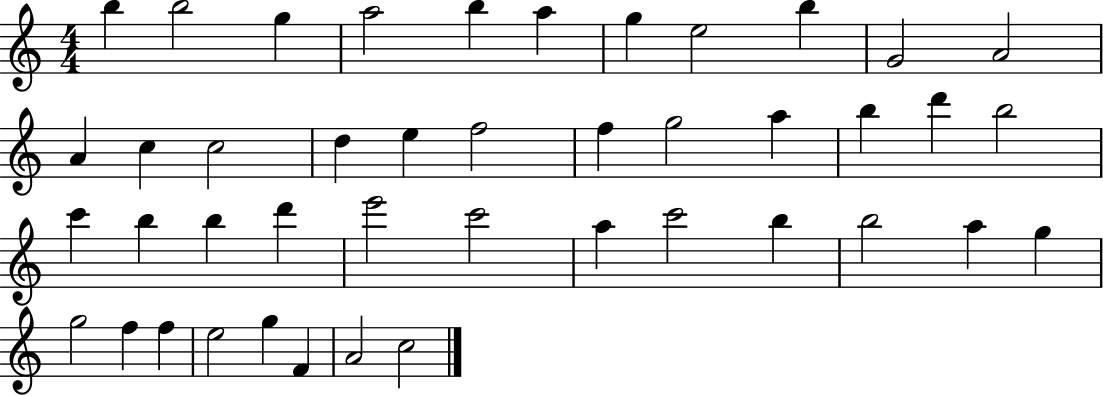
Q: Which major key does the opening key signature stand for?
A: C major